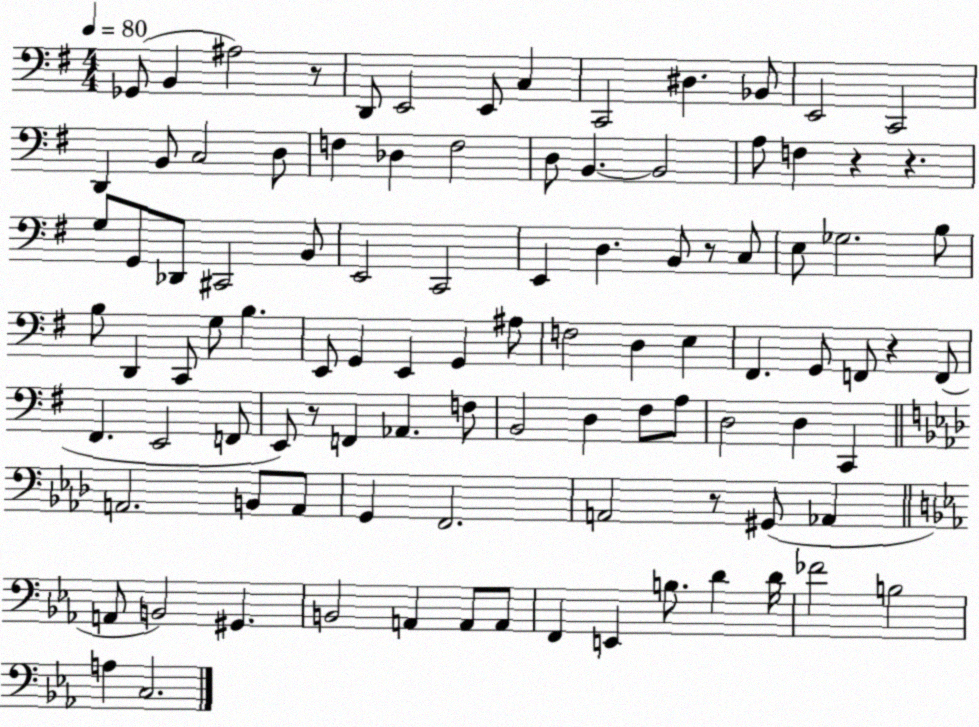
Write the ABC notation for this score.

X:1
T:
M:4/4
L:1/8
Q:1/4=80
K:G clef=bass
(_G,, B,,2 ^A,4) z | D,, E,,4 E,, C,2 | C,,4 ^D,3 _B,, | E,,4 C,,4 |
D,,2 B,, C,4 D, | =F,2 _D,2 =F,4 | D, B,,3- B,,4 | A, =F,2 z2 z3 |
G, G,, _D,, ^C,,4 B,, | E,,4 C,,4 | E,,2 D,3 B,, z C, | E, _G,6 B, |
B, D,,2 C,, G, B,3 | E,, G,,2 E,,2 G,,2 ^A, | =F,4 D,2 E,2 | F,,3 G,, =F,, z2 (=F,, |
F,,3 E,,4 =F,, | E,,) z =F,,2 _A,,3 =F, | B,,4 D,2 F, A, | D,4 D,2 C,,2 ||
K:Ab clef=bass
=A,,6 =B,, =A,, | G,,2 F,,6 | =A,,4 z (^G,, _A,,2 ||
K:Cm clef=bass
=A,, =B,,4) ^G,,3 | =B,,4 =A,,2 =A,, =A,, | F,,2 =E,,2 =B,3/2 D2 D/2 | _F4 =B,4 |
=A,2 C,6 |]